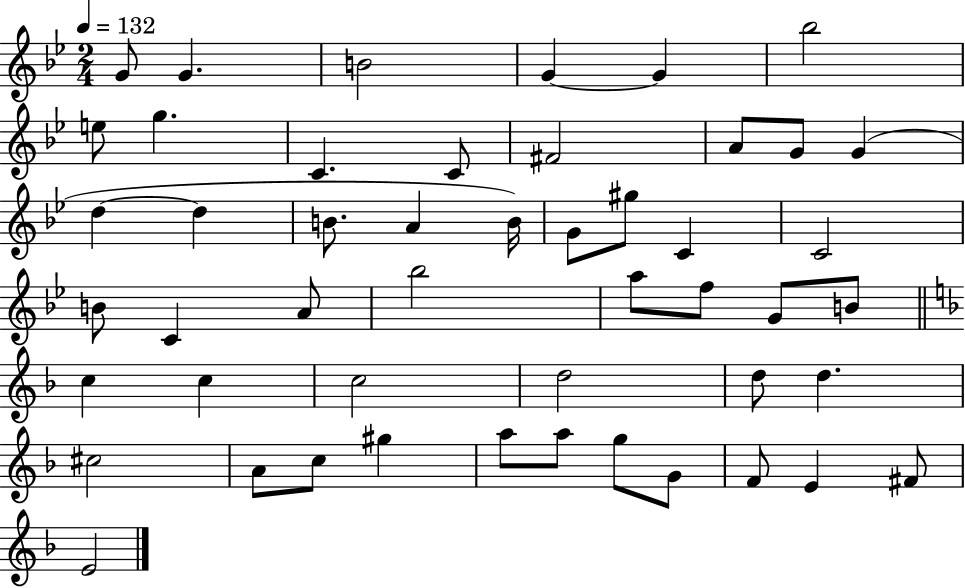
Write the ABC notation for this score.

X:1
T:
M:2/4
L:1/8
Q:1/4=132
K:Bb
G G3 | =B4 | G2- G2 | b4 |
=e g3 | C3 C | ^F4 | A G (G2 |
d2- d2 | =B3/2 A2 =B/2) | G ^g C2 | C4 |
=B C2 A | b4 | a f G =B ||
K:F
c2 c2 | c4 | d4 | d d3 |
^c4 | A c ^g2 | a a g G | F E2 ^F |
E4 |]